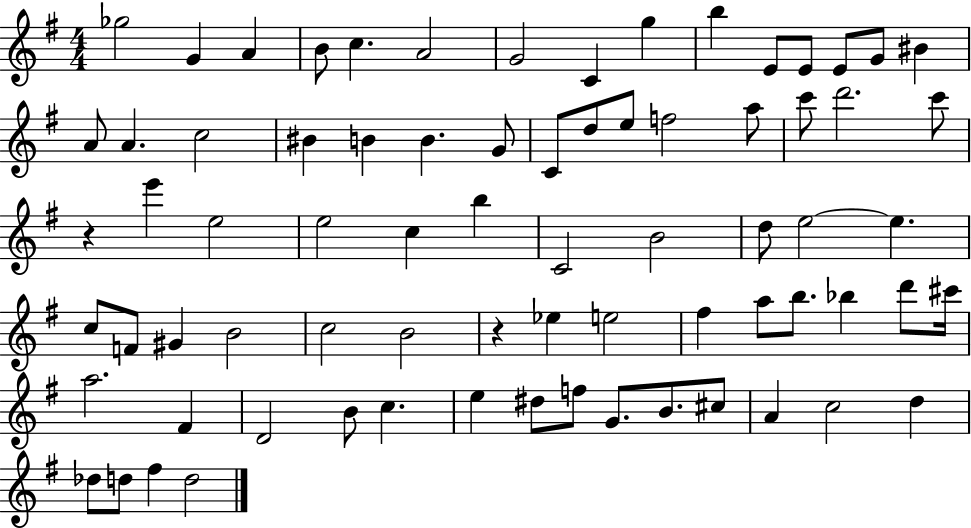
Gb5/h G4/q A4/q B4/e C5/q. A4/h G4/h C4/q G5/q B5/q E4/e E4/e E4/e G4/e B#4/q A4/e A4/q. C5/h B#4/q B4/q B4/q. G4/e C4/e D5/e E5/e F5/h A5/e C6/e D6/h. C6/e R/q E6/q E5/h E5/h C5/q B5/q C4/h B4/h D5/e E5/h E5/q. C5/e F4/e G#4/q B4/h C5/h B4/h R/q Eb5/q E5/h F#5/q A5/e B5/e. Bb5/q D6/e C#6/s A5/h. F#4/q D4/h B4/e C5/q. E5/q D#5/e F5/e G4/e. B4/e. C#5/e A4/q C5/h D5/q Db5/e D5/e F#5/q D5/h